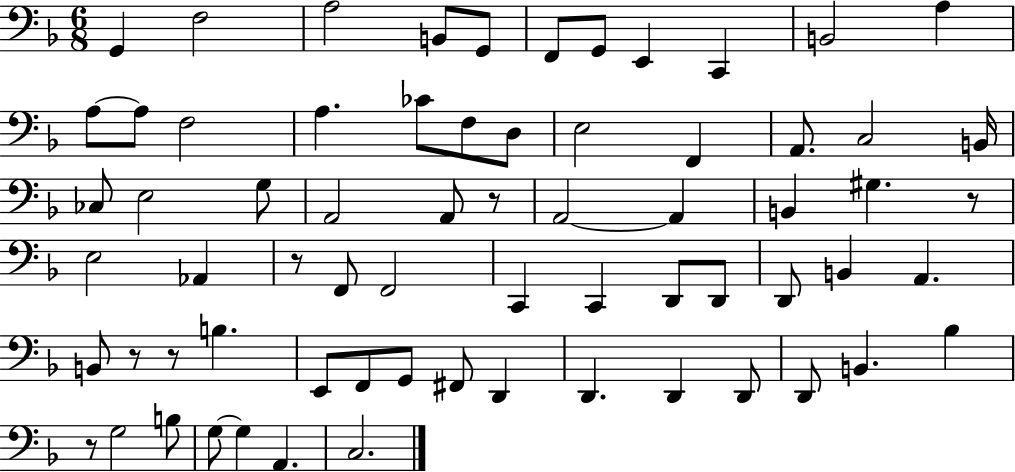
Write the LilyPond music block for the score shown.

{
  \clef bass
  \numericTimeSignature
  \time 6/8
  \key f \major
  g,4 f2 | a2 b,8 g,8 | f,8 g,8 e,4 c,4 | b,2 a4 | \break a8~ a8 f2 | a4. ces'8 f8 d8 | e2 f,4 | a,8. c2 b,16 | \break ces8 e2 g8 | a,2 a,8 r8 | a,2~ a,4 | b,4 gis4. r8 | \break e2 aes,4 | r8 f,8 f,2 | c,4 c,4 d,8 d,8 | d,8 b,4 a,4. | \break b,8 r8 r8 b4. | e,8 f,8 g,8 fis,8 d,4 | d,4. d,4 d,8 | d,8 b,4. bes4 | \break r8 g2 b8 | g8~ g4 a,4. | c2. | \bar "|."
}